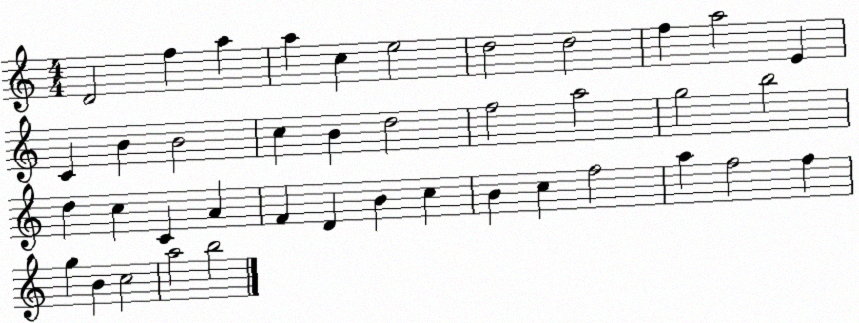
X:1
T:
M:4/4
L:1/8
K:C
D4 f2 a2 | a2 c2 e4 | d4 d4 | f2 a4 E2 |
C2 B2 B4 | c2 B2 d4 | f4 a4 | g4 b4 |
d2 c2 C2 A2 | F2 D2 B2 c2 | B2 c2 f4 | a2 f4 f2 |
g2 B2 c4 | a4 b4 |]